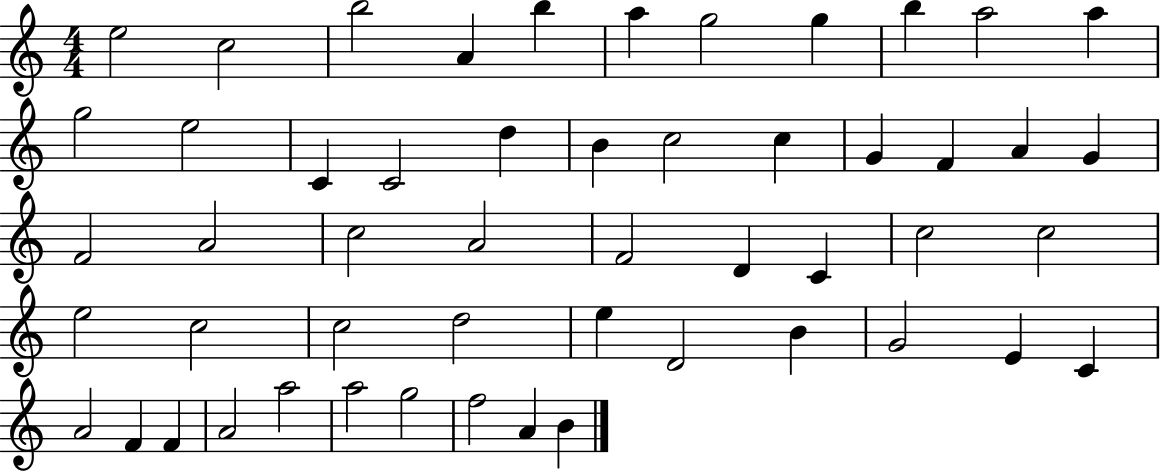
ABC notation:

X:1
T:
M:4/4
L:1/8
K:C
e4 c4 | b4 A2 b2 | a2 g4 g2 | b2 a4 a2 |
g4 e4 | C2 C4 d2 | B2 c4 c2 | G2 F2 A2 G2 |
F4 A4 | c4 A4 | F4 D2 C2 | c4 c4 |
e4 c4 | c4 d4 | e2 D4 B2 | G4 E2 C2 |
A4 F2 F2 | A4 a4 | a4 g4 | f4 A2 B2 |]